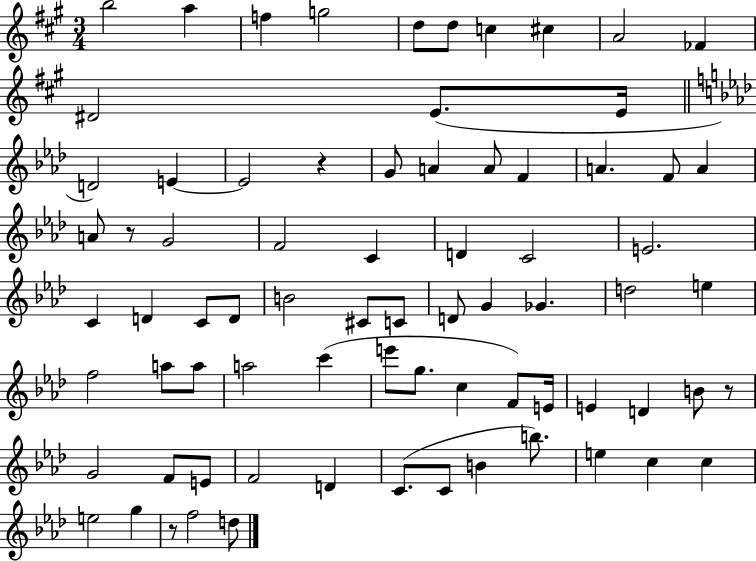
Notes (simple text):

B5/h A5/q F5/q G5/h D5/e D5/e C5/q C#5/q A4/h Fb4/q D#4/h E4/e. E4/s D4/h E4/q E4/h R/q G4/e A4/q A4/e F4/q A4/q. F4/e A4/q A4/e R/e G4/h F4/h C4/q D4/q C4/h E4/h. C4/q D4/q C4/e D4/e B4/h C#4/e C4/e D4/e G4/q Gb4/q. D5/h E5/q F5/h A5/e A5/e A5/h C6/q E6/e G5/e. C5/q F4/e E4/s E4/q D4/q B4/e R/e G4/h F4/e E4/e F4/h D4/q C4/e. C4/e B4/q B5/e. E5/q C5/q C5/q E5/h G5/q R/e F5/h D5/e